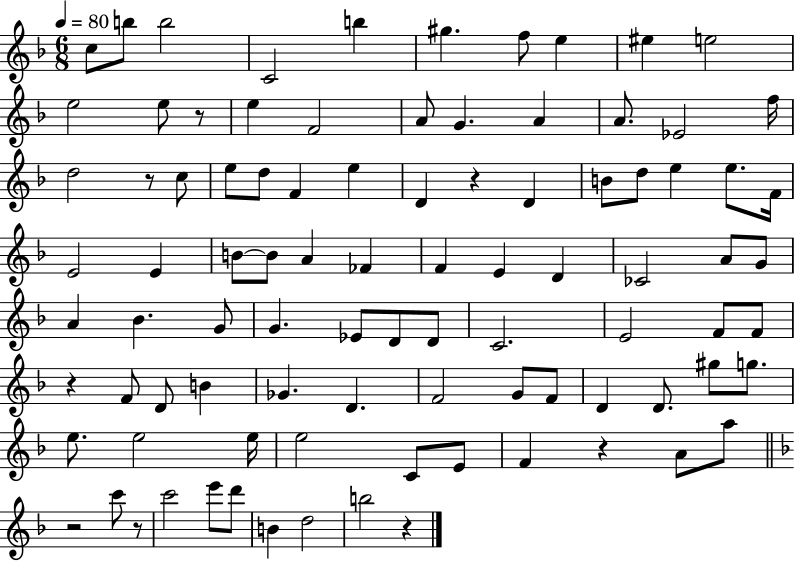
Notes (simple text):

C5/e B5/e B5/h C4/h B5/q G#5/q. F5/e E5/q E#5/q E5/h E5/h E5/e R/e E5/q F4/h A4/e G4/q. A4/q A4/e. Eb4/h F5/s D5/h R/e C5/e E5/e D5/e F4/q E5/q D4/q R/q D4/q B4/e D5/e E5/q E5/e. F4/s E4/h E4/q B4/e B4/e A4/q Fb4/q F4/q E4/q D4/q Cb4/h A4/e G4/e A4/q Bb4/q. G4/e G4/q. Eb4/e D4/e D4/e C4/h. E4/h F4/e F4/e R/q F4/e D4/e B4/q Gb4/q. D4/q. F4/h G4/e F4/e D4/q D4/e. G#5/e G5/e. E5/e. E5/h E5/s E5/h C4/e E4/e F4/q R/q A4/e A5/e R/h C6/e R/e C6/h E6/e D6/e B4/q D5/h B5/h R/q